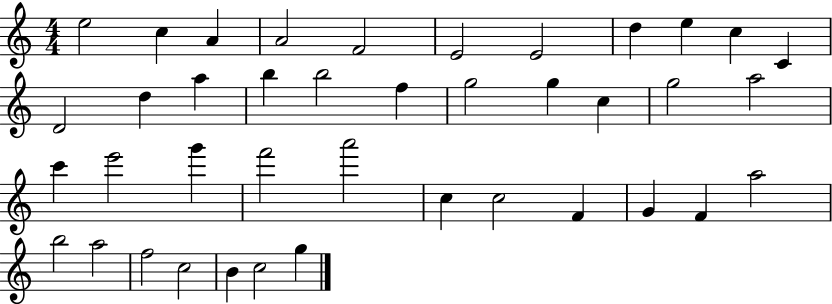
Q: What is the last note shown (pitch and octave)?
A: G5